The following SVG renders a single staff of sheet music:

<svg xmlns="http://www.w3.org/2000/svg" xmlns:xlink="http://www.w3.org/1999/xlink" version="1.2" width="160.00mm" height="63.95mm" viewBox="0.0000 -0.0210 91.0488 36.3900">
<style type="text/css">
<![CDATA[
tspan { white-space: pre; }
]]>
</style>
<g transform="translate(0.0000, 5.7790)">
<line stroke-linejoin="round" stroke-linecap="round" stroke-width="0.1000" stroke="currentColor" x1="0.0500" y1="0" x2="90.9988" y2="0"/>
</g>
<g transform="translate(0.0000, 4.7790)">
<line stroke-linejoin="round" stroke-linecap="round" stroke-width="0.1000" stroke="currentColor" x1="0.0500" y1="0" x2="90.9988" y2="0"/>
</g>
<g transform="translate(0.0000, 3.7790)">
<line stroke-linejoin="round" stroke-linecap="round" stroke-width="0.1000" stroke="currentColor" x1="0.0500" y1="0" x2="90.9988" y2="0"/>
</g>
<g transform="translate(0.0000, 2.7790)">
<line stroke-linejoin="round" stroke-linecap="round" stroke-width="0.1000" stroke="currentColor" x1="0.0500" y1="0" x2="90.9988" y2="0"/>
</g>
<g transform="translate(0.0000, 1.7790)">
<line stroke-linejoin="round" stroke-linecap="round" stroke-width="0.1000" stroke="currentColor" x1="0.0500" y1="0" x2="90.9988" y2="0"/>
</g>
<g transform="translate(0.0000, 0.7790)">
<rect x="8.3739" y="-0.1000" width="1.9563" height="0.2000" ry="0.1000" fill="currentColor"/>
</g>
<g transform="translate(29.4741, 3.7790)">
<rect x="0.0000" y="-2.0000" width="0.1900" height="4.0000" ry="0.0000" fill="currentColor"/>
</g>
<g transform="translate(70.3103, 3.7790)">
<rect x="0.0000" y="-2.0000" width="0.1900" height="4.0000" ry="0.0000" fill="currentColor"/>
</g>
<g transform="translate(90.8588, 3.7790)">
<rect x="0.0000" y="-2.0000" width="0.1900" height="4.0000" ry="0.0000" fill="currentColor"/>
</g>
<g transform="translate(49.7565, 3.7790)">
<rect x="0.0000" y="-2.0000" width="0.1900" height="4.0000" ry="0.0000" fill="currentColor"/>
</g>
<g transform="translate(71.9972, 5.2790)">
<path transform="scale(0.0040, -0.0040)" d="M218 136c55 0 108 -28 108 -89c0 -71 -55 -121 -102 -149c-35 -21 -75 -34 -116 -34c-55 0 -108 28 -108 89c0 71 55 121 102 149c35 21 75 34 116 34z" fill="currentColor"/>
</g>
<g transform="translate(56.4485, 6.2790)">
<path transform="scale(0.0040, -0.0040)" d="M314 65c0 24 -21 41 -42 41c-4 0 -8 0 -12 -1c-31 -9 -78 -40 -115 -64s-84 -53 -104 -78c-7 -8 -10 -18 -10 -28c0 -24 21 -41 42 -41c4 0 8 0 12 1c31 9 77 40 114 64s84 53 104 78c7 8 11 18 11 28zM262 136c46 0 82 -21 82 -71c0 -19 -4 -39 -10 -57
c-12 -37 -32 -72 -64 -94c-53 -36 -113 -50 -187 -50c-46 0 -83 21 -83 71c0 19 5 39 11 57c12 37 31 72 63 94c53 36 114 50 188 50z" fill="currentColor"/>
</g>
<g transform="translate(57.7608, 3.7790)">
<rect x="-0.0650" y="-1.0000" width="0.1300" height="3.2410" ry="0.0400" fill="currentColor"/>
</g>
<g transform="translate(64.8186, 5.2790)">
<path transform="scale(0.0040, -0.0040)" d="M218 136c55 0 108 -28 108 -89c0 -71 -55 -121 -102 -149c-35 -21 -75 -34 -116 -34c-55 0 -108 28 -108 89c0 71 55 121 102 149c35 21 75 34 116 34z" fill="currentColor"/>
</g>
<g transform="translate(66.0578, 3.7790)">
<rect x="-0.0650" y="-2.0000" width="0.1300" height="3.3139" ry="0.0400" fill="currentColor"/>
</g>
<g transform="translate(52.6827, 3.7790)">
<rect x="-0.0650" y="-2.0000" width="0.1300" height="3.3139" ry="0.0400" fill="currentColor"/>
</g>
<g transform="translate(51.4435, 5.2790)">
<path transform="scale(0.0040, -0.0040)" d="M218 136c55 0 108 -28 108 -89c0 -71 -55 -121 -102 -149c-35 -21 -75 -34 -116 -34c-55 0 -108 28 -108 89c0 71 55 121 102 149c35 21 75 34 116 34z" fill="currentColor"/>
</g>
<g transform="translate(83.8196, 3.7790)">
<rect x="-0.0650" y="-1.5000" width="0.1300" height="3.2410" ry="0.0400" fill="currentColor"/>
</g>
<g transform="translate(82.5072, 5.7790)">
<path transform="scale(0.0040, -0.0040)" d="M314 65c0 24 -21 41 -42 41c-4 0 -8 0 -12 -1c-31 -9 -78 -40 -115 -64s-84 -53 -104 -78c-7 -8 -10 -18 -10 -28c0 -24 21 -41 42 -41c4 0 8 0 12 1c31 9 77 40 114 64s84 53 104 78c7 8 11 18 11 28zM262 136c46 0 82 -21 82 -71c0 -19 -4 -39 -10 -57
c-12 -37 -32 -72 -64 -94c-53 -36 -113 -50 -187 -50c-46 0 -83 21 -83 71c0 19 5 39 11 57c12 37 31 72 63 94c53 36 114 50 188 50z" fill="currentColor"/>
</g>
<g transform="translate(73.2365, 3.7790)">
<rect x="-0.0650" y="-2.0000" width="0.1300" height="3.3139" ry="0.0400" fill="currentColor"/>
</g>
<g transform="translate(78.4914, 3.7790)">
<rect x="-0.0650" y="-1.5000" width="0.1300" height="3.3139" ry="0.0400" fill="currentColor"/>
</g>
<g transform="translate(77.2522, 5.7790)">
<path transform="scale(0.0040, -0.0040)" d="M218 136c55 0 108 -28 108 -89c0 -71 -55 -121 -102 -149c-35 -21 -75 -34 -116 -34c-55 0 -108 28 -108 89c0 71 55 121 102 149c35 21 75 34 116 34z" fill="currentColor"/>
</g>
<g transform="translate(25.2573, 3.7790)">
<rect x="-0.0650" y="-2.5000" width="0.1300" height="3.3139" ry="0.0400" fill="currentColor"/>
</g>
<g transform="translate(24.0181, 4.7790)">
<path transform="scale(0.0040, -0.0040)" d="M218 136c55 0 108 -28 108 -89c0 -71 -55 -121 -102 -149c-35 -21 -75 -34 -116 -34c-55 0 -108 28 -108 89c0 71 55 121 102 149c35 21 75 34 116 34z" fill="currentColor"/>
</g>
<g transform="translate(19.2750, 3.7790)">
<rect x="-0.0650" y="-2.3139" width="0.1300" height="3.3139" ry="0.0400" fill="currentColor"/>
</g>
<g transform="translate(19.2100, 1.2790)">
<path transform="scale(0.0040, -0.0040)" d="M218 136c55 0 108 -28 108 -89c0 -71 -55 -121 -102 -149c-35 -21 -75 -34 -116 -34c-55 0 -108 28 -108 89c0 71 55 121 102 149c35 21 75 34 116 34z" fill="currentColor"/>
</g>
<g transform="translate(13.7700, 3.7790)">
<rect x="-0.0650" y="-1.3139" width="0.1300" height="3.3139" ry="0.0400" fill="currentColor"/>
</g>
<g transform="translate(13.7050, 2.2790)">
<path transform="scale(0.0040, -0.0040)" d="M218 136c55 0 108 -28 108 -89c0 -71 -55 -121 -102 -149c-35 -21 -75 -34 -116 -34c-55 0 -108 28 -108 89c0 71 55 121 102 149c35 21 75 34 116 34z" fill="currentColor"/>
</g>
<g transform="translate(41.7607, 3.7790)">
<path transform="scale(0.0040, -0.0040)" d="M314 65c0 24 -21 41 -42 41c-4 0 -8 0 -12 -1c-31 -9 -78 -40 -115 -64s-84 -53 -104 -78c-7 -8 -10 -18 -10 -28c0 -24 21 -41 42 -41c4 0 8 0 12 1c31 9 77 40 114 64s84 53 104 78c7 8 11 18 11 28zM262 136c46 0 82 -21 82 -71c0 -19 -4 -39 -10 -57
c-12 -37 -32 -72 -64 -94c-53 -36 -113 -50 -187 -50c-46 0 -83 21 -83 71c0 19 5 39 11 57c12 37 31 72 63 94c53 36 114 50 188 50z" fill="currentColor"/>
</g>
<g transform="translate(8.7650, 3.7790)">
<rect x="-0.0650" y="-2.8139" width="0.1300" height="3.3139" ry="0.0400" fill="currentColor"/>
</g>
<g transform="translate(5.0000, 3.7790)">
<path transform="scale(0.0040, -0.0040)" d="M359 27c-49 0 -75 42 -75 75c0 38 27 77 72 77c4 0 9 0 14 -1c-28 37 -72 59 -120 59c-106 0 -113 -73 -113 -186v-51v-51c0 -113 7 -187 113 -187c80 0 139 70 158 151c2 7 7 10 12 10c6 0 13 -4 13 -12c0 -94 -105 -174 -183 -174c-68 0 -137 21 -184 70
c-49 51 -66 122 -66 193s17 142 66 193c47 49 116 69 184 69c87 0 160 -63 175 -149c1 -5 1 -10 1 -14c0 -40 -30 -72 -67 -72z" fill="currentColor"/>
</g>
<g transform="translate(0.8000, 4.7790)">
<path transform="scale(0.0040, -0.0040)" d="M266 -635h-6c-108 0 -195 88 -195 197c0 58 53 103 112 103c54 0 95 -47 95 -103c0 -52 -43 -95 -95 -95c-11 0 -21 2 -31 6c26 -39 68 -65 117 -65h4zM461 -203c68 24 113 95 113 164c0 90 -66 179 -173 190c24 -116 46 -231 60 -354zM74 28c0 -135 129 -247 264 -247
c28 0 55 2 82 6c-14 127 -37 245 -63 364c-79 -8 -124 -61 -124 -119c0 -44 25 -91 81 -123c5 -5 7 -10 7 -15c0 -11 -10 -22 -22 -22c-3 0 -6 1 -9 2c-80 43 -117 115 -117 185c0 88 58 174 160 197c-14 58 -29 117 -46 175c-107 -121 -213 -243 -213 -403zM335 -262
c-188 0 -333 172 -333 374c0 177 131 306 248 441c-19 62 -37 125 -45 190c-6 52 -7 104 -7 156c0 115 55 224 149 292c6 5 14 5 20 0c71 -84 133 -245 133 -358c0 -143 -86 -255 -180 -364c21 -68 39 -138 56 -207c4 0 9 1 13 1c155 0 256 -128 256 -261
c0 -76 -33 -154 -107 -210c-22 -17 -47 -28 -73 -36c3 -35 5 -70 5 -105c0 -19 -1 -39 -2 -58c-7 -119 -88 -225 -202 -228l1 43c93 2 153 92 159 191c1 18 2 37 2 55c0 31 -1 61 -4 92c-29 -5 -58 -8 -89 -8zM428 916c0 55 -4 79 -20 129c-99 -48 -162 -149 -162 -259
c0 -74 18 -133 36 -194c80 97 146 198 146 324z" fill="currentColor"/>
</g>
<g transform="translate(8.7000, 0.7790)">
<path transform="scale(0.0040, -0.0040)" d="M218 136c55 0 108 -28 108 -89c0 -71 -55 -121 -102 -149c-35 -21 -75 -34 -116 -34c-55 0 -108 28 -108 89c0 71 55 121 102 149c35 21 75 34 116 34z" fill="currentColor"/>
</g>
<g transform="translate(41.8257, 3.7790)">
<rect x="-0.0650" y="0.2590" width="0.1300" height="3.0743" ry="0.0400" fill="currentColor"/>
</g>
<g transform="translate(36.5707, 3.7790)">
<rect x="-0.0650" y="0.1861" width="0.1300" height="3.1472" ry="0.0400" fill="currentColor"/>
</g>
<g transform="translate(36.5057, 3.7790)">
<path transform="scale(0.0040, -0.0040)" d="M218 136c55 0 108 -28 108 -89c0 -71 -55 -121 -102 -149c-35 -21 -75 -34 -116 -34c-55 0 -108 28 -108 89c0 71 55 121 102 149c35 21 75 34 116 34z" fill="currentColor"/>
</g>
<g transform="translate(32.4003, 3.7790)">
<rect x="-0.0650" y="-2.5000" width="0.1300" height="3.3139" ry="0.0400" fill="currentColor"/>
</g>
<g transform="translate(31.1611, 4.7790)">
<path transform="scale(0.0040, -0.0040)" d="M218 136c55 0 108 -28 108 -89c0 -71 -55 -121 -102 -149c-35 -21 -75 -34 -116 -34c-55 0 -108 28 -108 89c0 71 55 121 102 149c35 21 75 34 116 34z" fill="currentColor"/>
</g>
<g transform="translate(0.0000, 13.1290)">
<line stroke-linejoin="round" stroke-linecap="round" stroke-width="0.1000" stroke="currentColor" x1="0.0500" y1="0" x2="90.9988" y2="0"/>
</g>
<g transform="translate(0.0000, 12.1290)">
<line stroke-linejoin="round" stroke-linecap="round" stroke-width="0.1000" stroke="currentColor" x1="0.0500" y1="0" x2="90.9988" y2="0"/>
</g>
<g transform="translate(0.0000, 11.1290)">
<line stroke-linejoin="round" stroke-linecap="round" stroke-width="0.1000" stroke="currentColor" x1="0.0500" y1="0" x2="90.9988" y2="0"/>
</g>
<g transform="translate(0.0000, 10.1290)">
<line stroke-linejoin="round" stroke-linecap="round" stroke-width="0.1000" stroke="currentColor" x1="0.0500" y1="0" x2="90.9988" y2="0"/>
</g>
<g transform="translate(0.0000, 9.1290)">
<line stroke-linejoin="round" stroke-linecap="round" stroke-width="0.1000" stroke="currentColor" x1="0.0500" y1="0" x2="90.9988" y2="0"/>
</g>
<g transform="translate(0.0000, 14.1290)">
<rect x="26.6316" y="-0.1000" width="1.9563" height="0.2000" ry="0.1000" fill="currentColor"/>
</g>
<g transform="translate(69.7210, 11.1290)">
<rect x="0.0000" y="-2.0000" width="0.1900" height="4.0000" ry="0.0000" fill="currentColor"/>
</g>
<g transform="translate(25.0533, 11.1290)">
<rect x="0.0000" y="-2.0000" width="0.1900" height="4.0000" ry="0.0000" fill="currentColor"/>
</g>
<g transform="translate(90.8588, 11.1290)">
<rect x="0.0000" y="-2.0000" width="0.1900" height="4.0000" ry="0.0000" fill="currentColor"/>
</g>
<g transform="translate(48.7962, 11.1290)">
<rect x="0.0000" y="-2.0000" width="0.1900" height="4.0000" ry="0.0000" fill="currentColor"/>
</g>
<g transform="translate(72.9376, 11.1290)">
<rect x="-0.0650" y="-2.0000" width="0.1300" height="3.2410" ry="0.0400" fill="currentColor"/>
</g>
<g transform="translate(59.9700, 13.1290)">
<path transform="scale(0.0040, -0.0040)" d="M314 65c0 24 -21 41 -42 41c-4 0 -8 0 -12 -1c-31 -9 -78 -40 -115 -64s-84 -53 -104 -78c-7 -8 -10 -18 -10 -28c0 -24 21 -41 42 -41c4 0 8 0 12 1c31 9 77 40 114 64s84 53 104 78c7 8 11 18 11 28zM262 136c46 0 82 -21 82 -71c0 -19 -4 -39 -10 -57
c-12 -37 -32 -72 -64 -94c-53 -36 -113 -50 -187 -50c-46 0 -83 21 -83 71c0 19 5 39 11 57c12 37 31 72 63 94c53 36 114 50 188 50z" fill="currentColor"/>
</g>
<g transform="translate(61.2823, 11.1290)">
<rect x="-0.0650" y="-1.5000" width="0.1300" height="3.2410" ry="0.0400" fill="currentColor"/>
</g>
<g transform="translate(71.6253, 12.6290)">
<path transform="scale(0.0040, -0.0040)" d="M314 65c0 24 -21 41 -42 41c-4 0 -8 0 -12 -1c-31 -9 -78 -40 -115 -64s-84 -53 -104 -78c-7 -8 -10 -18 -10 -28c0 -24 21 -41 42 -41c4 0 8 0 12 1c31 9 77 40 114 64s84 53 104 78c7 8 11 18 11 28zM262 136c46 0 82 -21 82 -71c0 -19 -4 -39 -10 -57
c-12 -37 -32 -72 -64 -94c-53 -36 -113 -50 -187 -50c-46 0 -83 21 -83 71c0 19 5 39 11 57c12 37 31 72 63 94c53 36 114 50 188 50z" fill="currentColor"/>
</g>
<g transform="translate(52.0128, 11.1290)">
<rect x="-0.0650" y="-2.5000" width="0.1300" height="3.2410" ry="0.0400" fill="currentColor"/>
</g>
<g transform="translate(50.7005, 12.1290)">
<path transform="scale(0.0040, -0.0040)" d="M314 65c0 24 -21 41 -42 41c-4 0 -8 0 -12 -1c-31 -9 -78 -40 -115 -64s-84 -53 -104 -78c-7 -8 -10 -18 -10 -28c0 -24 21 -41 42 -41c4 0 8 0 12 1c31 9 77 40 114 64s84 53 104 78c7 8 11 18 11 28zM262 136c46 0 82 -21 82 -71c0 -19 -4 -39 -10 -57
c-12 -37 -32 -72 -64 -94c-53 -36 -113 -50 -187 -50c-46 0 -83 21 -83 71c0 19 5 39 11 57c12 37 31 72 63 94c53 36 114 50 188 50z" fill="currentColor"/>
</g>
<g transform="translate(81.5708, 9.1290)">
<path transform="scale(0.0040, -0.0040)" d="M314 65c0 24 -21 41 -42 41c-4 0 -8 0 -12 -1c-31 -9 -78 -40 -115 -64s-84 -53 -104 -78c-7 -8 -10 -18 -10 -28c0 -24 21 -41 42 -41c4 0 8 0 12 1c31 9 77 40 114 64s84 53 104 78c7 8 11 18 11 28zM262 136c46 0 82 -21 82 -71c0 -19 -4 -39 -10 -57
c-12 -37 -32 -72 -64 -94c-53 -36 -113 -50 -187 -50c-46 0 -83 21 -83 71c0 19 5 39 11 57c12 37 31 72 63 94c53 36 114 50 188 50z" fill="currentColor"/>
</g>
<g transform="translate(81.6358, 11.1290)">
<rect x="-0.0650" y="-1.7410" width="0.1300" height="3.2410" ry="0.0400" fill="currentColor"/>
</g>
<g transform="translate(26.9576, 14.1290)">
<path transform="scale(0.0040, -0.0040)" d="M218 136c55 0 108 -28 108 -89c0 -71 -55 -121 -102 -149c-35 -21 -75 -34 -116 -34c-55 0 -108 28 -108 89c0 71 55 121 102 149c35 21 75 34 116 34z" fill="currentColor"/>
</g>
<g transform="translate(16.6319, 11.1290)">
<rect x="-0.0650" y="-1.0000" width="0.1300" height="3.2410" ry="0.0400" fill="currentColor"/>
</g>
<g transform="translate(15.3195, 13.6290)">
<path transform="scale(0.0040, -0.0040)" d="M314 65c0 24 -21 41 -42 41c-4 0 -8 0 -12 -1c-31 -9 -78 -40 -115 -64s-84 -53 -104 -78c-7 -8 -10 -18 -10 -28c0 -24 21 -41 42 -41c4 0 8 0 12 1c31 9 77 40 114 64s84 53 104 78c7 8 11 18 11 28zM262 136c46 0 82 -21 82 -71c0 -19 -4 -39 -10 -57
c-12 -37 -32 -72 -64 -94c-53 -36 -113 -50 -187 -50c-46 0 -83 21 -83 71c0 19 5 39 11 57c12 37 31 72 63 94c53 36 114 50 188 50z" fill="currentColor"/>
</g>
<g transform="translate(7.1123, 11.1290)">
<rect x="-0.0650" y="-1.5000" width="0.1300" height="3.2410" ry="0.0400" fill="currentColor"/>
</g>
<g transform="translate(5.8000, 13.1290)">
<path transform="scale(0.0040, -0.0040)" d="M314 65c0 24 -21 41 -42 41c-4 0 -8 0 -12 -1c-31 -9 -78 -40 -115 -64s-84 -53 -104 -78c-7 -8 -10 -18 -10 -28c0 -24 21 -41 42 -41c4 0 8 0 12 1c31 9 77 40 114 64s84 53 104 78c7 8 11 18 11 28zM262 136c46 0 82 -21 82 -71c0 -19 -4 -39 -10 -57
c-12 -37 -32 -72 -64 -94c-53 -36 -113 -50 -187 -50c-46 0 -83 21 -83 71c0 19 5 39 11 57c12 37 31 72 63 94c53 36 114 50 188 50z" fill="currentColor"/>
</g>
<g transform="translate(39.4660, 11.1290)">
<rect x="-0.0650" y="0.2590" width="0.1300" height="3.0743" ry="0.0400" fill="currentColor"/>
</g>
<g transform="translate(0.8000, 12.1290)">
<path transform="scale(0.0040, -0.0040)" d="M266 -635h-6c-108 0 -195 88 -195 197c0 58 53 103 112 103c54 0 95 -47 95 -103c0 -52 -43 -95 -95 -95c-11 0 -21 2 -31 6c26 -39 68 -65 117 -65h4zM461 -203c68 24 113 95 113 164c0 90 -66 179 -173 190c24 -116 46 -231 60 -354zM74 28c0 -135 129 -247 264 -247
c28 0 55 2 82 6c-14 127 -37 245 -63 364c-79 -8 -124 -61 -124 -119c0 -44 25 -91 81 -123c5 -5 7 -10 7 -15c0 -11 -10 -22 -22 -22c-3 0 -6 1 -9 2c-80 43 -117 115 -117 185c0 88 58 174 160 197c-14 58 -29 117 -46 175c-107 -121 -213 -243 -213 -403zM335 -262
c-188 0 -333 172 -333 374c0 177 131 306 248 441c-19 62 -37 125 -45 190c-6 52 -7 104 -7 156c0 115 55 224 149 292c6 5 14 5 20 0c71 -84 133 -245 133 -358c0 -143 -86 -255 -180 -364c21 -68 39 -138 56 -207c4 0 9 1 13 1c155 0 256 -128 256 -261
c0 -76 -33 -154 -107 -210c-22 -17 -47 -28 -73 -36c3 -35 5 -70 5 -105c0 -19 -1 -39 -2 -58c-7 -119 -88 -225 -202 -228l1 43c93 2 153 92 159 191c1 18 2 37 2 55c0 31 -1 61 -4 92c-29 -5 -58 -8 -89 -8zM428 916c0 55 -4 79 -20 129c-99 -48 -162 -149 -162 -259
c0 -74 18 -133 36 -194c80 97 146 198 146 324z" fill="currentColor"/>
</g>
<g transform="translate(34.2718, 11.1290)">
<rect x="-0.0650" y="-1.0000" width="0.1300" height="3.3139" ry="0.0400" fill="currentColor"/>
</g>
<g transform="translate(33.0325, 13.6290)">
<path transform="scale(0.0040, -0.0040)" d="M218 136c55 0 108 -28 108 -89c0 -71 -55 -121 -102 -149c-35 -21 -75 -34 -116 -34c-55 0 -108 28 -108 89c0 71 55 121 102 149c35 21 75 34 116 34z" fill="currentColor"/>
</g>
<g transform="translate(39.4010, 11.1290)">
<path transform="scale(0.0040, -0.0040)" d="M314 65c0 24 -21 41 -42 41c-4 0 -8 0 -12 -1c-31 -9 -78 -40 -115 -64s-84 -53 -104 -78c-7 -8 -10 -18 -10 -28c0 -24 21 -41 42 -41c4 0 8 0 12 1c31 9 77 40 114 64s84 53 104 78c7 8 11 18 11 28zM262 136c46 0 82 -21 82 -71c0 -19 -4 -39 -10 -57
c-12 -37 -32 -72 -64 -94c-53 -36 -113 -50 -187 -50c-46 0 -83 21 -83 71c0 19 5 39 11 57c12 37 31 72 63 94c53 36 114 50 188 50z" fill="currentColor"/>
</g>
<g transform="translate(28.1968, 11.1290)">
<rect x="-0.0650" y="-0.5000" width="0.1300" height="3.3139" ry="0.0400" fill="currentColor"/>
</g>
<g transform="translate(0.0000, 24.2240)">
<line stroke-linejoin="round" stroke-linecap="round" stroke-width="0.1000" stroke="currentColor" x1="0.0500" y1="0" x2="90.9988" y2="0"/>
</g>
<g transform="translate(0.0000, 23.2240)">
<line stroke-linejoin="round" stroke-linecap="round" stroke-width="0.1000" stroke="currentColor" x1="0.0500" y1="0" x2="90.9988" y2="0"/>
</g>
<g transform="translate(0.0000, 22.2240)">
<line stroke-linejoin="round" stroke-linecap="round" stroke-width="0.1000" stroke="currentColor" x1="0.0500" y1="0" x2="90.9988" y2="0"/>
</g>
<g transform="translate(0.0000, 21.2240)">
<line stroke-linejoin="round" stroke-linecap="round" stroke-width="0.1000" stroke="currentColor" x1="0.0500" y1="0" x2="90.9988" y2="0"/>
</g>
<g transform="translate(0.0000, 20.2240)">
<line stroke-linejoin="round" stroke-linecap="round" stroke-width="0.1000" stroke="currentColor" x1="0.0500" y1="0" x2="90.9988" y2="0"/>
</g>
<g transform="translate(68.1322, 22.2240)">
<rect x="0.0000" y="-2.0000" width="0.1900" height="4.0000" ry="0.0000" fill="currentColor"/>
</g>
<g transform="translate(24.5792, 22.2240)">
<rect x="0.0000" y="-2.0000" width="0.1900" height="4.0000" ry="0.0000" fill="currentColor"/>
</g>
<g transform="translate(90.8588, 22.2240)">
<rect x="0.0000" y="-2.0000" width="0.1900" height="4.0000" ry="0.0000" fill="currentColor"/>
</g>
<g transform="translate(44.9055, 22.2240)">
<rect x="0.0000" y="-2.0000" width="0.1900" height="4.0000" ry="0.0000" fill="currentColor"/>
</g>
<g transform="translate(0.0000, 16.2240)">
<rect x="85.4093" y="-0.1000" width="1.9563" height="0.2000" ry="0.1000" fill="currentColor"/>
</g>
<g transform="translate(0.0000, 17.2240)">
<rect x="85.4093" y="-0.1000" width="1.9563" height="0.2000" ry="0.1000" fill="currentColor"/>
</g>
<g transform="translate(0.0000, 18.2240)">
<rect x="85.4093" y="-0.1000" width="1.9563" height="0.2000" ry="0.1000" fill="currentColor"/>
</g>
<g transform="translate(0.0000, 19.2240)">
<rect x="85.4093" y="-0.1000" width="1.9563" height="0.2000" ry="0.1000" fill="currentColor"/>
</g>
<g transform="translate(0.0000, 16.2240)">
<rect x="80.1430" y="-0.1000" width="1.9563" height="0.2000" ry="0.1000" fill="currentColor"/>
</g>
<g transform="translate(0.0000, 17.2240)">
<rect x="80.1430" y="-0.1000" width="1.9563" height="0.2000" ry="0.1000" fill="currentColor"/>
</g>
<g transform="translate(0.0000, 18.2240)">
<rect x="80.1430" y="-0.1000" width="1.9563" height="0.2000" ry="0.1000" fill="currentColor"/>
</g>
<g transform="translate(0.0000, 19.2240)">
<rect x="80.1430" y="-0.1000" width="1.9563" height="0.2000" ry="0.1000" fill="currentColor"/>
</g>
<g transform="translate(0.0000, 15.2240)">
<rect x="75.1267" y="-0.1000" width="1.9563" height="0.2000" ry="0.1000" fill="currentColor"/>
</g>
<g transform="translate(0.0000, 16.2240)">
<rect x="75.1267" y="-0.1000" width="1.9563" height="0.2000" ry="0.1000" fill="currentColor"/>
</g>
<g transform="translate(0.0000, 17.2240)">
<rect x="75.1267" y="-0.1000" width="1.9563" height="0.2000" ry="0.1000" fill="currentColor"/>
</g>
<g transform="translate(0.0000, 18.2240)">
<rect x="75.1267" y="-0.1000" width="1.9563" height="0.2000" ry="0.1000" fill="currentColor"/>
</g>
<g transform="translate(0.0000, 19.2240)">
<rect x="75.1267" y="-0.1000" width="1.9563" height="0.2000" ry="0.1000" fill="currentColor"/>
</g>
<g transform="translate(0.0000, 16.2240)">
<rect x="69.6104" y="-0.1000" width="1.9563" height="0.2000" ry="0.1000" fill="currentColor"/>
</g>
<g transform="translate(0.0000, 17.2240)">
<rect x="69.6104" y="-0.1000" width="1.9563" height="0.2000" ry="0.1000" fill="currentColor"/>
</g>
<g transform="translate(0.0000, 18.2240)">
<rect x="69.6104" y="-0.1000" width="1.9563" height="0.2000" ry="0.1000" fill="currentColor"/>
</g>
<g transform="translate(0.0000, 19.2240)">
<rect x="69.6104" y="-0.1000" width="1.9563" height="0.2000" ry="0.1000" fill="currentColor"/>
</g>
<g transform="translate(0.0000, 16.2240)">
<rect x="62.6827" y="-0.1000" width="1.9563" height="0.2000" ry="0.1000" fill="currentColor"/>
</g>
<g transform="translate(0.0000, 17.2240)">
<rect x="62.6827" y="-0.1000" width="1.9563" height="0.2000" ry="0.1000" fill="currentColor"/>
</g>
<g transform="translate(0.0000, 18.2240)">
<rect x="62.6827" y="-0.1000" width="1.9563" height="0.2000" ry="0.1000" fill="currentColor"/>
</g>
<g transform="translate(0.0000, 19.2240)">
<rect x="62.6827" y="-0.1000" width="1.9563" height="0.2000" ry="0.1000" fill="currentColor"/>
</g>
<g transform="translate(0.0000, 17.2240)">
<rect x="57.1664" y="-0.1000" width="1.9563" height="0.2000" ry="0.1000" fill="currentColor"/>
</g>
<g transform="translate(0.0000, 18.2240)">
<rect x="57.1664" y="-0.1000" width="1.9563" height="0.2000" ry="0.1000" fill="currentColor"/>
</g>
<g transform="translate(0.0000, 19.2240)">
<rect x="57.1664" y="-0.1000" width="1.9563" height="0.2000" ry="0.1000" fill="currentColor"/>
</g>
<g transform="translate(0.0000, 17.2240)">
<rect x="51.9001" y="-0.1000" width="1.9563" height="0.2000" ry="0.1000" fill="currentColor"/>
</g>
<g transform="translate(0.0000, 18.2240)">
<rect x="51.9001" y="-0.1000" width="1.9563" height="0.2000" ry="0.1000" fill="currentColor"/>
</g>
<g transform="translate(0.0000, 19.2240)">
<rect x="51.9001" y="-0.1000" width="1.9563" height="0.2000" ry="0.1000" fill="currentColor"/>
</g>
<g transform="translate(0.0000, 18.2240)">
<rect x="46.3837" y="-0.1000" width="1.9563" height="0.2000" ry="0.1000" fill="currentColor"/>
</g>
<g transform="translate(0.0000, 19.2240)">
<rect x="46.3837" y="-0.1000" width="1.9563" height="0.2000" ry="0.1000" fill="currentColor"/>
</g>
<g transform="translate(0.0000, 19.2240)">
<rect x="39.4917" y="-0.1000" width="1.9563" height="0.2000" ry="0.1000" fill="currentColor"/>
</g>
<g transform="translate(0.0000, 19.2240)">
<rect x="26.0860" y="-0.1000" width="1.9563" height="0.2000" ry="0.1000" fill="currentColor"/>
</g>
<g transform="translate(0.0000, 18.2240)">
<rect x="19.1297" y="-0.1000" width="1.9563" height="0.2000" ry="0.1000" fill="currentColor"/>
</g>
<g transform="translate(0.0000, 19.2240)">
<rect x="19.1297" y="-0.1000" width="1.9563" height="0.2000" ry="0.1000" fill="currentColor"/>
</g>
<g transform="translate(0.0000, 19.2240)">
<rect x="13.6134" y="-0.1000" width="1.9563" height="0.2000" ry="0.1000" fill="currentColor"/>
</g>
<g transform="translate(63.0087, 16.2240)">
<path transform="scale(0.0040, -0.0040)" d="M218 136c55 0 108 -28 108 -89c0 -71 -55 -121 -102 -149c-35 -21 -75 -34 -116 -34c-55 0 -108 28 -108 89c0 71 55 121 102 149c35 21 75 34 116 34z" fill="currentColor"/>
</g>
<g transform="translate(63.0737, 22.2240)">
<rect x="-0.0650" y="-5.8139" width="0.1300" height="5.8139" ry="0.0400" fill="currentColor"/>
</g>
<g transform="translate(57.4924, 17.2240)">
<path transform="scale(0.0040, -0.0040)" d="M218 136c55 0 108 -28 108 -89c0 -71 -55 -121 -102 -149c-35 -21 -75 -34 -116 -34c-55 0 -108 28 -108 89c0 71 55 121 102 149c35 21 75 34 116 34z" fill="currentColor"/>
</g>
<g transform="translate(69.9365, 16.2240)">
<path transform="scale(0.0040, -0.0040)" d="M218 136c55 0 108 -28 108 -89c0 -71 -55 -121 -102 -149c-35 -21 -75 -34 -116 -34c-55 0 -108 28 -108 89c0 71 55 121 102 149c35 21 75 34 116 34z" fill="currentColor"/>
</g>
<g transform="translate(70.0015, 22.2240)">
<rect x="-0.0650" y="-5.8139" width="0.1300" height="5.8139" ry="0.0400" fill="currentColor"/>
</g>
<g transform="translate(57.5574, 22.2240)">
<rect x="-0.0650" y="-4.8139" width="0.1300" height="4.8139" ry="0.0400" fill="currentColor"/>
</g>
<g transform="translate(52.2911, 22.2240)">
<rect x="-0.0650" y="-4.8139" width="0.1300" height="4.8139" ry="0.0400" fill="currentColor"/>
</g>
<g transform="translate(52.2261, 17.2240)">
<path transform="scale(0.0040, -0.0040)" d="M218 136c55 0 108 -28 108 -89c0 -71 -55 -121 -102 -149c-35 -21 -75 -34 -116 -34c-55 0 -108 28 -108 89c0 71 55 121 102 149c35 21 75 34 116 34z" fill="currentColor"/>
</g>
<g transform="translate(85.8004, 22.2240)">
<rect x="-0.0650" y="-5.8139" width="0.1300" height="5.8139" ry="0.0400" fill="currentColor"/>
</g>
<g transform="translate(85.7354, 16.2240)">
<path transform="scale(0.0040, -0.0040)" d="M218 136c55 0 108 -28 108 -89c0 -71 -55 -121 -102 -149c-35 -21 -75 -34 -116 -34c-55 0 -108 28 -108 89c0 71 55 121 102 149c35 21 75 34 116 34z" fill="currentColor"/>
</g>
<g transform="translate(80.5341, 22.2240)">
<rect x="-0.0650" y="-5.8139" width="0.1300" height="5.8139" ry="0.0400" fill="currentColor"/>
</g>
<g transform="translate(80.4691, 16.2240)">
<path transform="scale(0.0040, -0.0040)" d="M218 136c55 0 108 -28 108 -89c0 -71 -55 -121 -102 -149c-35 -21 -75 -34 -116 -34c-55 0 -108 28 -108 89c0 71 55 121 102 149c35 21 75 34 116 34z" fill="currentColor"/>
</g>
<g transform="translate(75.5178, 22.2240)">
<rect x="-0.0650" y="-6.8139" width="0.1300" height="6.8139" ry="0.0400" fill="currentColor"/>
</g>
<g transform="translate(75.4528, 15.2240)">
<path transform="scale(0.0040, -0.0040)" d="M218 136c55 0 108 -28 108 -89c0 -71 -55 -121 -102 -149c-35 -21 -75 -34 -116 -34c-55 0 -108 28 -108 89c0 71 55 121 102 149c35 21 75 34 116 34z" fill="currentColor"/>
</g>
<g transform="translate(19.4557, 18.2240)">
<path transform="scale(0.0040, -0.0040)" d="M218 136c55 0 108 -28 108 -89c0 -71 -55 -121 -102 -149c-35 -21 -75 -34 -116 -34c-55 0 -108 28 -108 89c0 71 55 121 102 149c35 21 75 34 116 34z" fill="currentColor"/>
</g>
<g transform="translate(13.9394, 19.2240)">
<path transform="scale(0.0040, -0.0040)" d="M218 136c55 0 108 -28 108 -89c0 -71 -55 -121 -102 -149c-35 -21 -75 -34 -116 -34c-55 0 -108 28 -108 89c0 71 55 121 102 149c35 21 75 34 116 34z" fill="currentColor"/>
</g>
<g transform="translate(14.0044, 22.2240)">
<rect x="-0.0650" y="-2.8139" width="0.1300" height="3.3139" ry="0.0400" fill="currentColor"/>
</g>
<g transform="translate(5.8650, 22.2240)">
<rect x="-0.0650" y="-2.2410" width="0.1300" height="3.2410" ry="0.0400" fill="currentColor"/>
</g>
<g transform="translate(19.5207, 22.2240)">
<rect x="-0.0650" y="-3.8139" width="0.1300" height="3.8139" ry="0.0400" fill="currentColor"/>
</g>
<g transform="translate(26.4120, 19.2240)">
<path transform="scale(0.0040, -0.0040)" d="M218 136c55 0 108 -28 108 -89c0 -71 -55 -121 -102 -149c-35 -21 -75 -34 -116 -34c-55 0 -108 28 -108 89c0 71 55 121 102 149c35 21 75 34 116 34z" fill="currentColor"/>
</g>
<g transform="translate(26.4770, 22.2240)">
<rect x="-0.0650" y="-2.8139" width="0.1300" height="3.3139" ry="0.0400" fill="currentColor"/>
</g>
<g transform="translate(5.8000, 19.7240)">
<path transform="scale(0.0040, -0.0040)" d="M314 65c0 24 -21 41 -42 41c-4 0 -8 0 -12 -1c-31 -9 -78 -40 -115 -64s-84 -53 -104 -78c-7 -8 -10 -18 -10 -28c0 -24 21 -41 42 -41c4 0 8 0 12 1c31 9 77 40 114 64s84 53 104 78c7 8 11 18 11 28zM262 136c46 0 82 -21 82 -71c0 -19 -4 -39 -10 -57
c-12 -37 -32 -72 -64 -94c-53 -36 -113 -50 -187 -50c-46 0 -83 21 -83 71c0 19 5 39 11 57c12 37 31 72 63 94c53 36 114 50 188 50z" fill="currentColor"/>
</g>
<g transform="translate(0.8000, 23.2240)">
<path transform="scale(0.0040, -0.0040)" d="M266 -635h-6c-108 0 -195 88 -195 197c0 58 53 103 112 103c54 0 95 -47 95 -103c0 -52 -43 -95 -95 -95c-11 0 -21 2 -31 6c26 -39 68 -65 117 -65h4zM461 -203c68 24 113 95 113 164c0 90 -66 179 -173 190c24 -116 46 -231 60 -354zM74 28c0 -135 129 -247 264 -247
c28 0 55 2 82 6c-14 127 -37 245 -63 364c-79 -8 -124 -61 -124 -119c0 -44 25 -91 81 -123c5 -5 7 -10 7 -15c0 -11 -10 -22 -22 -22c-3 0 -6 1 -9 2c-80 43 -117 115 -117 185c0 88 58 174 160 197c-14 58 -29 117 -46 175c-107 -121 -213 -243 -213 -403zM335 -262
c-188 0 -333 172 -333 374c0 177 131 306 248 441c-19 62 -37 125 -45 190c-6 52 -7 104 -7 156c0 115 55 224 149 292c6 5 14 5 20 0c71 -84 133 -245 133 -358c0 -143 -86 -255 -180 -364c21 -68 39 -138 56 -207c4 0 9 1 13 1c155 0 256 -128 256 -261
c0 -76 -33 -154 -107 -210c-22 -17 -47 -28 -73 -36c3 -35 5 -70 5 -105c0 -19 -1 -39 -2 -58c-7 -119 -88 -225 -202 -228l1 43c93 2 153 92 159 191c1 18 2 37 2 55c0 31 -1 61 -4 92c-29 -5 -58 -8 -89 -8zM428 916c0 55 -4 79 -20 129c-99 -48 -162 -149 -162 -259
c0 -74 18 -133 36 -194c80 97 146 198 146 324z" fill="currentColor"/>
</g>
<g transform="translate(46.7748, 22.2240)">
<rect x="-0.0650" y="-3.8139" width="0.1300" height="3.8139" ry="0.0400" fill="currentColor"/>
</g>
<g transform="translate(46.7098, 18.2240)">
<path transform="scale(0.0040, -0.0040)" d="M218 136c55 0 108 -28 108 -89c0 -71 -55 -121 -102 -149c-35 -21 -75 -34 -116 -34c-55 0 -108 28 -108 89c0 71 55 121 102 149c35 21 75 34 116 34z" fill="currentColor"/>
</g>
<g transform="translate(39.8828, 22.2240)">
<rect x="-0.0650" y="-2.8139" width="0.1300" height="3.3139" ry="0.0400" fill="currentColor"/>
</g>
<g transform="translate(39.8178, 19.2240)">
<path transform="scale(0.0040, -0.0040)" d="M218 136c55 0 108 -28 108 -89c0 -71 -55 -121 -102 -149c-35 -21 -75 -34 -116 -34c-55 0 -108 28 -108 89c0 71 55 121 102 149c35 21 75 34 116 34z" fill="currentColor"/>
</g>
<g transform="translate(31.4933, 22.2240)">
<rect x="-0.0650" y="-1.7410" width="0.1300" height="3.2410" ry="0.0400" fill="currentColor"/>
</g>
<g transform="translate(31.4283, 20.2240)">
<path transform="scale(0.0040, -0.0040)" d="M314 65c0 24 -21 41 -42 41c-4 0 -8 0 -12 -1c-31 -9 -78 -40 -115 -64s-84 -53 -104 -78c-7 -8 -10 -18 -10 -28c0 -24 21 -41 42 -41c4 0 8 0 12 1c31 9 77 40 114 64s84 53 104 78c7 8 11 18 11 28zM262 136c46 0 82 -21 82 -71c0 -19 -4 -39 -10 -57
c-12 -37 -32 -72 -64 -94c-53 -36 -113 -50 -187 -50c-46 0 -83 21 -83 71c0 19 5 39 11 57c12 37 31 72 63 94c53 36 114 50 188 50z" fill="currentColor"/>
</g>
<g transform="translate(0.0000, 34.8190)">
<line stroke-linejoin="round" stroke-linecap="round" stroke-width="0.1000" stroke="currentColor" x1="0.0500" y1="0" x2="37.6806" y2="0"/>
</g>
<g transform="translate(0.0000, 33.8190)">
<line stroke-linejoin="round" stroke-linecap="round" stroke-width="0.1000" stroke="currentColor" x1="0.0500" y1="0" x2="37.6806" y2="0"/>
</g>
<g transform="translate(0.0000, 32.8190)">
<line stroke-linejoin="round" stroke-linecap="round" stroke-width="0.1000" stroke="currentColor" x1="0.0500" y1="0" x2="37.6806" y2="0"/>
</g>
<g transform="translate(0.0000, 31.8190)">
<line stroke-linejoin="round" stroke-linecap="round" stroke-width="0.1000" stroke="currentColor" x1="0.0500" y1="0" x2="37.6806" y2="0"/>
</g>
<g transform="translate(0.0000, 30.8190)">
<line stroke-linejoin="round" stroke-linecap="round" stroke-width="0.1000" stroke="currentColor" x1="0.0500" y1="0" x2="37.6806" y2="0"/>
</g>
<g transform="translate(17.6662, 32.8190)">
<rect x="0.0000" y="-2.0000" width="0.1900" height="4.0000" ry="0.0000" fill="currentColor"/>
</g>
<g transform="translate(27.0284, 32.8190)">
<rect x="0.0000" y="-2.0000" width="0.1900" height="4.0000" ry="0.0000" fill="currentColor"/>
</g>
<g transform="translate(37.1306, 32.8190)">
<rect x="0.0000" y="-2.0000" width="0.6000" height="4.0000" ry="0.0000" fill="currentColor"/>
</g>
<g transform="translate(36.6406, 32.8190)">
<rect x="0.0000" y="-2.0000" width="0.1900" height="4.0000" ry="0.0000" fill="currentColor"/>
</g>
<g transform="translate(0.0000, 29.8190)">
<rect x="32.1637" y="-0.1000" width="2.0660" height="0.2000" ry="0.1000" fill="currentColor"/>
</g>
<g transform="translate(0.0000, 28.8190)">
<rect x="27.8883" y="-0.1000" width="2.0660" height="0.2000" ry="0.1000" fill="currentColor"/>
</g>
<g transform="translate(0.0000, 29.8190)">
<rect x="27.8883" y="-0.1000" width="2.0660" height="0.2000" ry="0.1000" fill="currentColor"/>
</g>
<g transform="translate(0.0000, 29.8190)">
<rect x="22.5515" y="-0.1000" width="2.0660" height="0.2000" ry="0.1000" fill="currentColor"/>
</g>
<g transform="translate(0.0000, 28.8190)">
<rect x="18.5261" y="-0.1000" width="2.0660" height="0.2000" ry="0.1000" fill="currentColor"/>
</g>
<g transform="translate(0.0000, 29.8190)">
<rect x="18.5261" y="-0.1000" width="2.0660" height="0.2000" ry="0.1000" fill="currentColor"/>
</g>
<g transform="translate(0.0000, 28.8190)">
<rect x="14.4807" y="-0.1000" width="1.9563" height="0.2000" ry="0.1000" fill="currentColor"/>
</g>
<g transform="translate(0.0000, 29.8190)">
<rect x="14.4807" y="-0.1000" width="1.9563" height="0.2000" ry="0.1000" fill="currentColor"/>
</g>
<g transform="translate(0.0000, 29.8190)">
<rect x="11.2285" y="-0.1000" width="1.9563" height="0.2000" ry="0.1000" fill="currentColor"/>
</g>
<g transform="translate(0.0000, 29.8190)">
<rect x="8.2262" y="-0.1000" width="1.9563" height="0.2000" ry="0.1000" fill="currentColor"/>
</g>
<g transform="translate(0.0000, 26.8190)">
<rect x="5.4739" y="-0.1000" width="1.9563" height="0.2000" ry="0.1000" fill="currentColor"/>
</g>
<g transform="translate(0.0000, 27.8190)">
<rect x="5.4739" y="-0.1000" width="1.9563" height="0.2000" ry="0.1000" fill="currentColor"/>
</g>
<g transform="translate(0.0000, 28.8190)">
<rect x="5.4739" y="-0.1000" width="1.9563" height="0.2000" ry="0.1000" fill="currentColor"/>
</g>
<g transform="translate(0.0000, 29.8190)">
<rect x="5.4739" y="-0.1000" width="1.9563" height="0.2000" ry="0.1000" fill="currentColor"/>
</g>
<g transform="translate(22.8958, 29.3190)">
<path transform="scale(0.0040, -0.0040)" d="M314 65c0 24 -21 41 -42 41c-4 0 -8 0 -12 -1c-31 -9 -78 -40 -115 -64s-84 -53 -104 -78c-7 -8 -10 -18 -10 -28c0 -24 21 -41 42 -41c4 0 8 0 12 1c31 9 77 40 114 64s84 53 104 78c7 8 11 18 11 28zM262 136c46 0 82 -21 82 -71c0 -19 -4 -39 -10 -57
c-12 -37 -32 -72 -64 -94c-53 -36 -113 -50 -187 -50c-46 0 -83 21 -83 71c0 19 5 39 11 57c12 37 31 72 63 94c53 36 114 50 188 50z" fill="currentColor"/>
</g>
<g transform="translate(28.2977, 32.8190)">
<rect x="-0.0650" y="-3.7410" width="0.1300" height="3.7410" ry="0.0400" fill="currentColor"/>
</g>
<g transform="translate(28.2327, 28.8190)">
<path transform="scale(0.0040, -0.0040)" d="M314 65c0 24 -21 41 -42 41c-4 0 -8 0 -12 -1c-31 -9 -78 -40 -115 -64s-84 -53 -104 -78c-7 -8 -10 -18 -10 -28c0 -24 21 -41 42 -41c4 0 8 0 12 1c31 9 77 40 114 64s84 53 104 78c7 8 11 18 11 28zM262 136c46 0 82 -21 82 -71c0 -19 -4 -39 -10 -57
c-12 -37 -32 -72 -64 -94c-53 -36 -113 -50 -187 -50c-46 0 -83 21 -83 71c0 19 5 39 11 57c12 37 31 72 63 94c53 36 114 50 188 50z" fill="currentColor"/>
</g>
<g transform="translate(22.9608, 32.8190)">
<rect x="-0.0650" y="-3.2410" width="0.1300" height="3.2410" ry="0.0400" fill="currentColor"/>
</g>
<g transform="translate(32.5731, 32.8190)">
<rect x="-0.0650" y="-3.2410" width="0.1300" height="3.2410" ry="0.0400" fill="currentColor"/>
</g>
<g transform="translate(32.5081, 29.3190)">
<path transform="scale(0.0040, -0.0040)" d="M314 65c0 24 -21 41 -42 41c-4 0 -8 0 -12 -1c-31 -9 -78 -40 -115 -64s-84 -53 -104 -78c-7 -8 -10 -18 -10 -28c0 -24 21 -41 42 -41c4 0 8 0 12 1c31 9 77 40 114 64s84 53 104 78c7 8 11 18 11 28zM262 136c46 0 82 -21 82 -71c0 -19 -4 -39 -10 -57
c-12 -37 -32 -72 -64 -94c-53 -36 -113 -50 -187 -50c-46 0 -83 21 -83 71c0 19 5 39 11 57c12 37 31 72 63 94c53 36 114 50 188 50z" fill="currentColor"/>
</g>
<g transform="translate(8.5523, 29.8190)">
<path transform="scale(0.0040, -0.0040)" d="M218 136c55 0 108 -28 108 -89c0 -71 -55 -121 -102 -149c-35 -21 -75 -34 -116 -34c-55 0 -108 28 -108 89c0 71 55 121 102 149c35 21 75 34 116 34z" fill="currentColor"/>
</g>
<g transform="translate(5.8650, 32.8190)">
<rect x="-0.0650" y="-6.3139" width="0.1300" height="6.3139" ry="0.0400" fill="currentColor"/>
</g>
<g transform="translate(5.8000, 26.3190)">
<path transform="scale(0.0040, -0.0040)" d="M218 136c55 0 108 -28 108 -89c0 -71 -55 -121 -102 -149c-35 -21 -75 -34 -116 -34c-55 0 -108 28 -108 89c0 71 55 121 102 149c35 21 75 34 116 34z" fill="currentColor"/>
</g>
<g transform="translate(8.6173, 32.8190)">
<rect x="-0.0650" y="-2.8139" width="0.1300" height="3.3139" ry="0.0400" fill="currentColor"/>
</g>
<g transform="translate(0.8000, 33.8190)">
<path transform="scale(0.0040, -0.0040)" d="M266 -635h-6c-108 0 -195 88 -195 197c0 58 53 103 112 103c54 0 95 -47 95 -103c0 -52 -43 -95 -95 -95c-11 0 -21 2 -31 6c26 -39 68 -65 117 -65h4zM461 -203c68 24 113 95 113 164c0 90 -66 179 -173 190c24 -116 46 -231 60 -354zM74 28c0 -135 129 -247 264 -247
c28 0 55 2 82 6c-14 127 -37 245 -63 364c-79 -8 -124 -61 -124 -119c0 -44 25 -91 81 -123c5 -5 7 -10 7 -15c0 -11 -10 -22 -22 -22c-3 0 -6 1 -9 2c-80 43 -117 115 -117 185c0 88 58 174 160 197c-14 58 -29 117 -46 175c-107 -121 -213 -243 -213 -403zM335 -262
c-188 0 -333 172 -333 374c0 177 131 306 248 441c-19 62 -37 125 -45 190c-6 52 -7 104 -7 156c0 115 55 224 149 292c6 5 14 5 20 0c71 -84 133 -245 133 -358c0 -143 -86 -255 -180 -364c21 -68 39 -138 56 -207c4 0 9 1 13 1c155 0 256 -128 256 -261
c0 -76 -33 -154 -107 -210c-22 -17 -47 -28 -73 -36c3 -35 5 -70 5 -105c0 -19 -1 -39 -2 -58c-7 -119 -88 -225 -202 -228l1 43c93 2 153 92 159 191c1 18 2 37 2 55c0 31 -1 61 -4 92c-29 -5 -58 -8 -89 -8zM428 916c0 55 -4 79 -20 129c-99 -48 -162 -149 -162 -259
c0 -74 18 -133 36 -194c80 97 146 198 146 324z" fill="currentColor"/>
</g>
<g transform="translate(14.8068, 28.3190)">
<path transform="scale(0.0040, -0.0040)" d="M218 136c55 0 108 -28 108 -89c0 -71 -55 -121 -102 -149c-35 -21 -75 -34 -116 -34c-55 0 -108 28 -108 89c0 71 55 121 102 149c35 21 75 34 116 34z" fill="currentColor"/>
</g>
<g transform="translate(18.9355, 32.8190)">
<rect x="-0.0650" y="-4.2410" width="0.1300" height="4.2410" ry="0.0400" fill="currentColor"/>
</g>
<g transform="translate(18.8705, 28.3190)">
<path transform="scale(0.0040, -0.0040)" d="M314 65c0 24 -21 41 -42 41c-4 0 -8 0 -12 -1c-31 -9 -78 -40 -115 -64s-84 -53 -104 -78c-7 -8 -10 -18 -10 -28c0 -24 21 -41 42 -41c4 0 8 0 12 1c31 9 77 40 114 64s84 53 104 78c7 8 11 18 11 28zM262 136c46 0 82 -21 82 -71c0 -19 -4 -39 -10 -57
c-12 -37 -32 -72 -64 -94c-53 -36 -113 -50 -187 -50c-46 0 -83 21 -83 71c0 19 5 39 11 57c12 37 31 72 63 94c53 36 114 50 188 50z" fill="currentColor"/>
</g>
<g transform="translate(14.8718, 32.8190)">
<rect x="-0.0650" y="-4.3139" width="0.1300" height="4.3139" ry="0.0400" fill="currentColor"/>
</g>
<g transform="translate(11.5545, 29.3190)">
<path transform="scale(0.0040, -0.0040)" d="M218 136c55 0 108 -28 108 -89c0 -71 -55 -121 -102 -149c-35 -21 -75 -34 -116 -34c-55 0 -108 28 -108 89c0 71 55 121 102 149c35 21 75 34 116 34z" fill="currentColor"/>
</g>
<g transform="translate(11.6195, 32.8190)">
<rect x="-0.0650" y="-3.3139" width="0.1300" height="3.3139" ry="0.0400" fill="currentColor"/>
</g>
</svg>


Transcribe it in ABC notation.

X:1
T:
M:C
L:1/8
K:C
a2 e2 g2 G2 | G2 B2 B4 | F2 D4 F2 | F2 E2 E4 |
E4 D4 | C2 D2 B4 | G4 E4 | F4 f4 |
g4 a2 c'2 | a2 f4 a2 | c'2 e'2 e'2 g'2 | g'2 b'2 g'2 g'2 |
a'2 a2 b2 d'2 | d'4 b4 | c'4 b4 |]